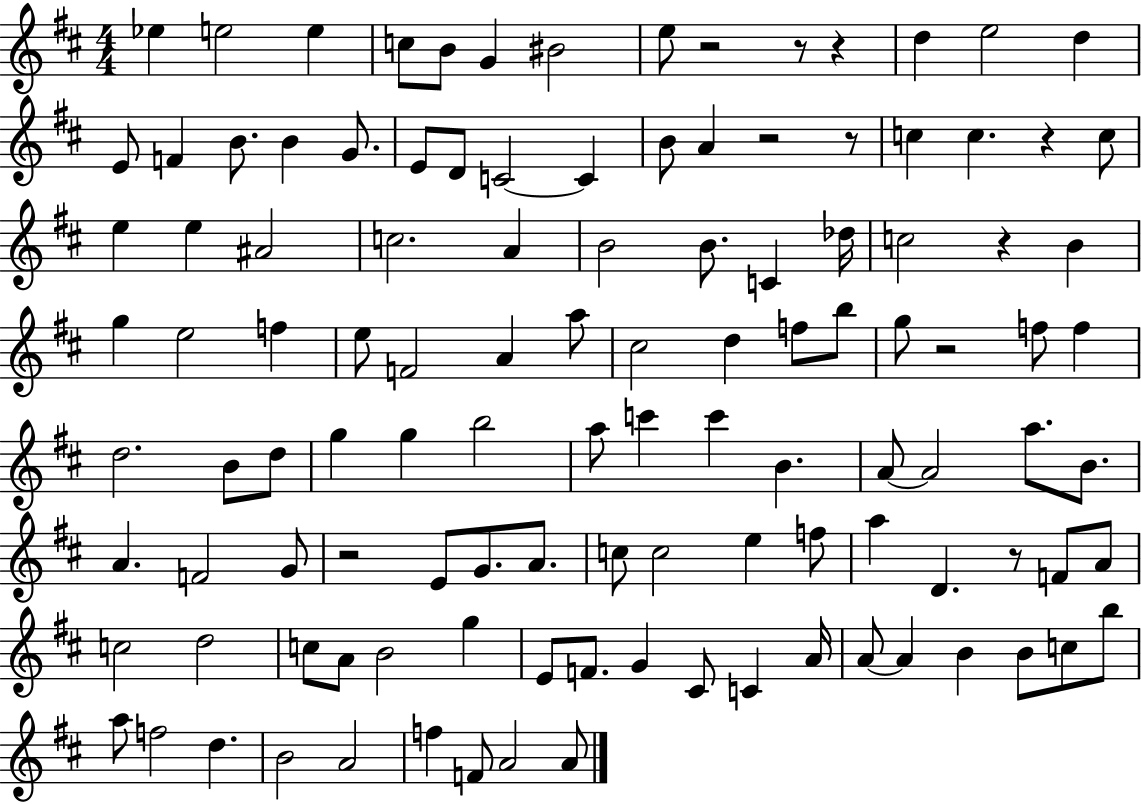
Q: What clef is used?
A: treble